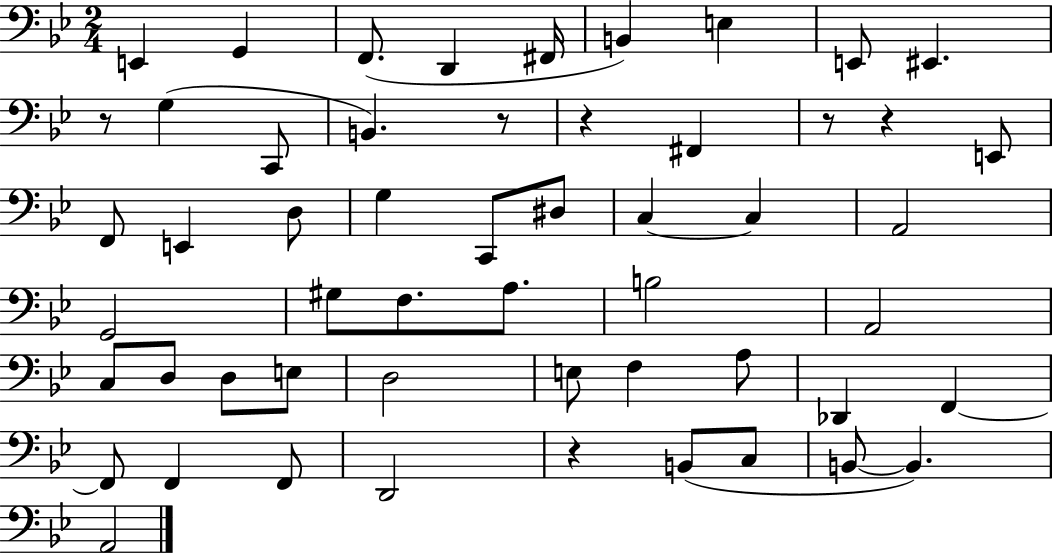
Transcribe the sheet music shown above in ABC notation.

X:1
T:
M:2/4
L:1/8
K:Bb clef=bass
=E,,2 G,,2 | (F,,3/2 D,,2 ^F,,/2 | =B,,2) =E,2 | =E,, ^E,,3 |
z (G,2 C,, | =B,,3) z | z2 ^F,,2 | z z2 =E,, |
F,, =E,,2 D, | G,2 C,, ^D, | C,2- C,2 | A,,4 |
G,,4 | ^G, F,3/2 A,3/2 | =B,4 | A,,4 |
C, D, D, =E, | D,4 | =E, F,2 A, | _D,,2 F,,2- |
F,, F,,2 F,, | D,,4 | z2 (=B,, C, | =B,,- =B,,3) |
A,,4 |]